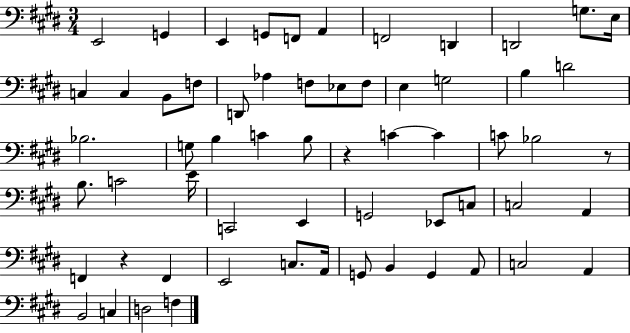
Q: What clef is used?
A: bass